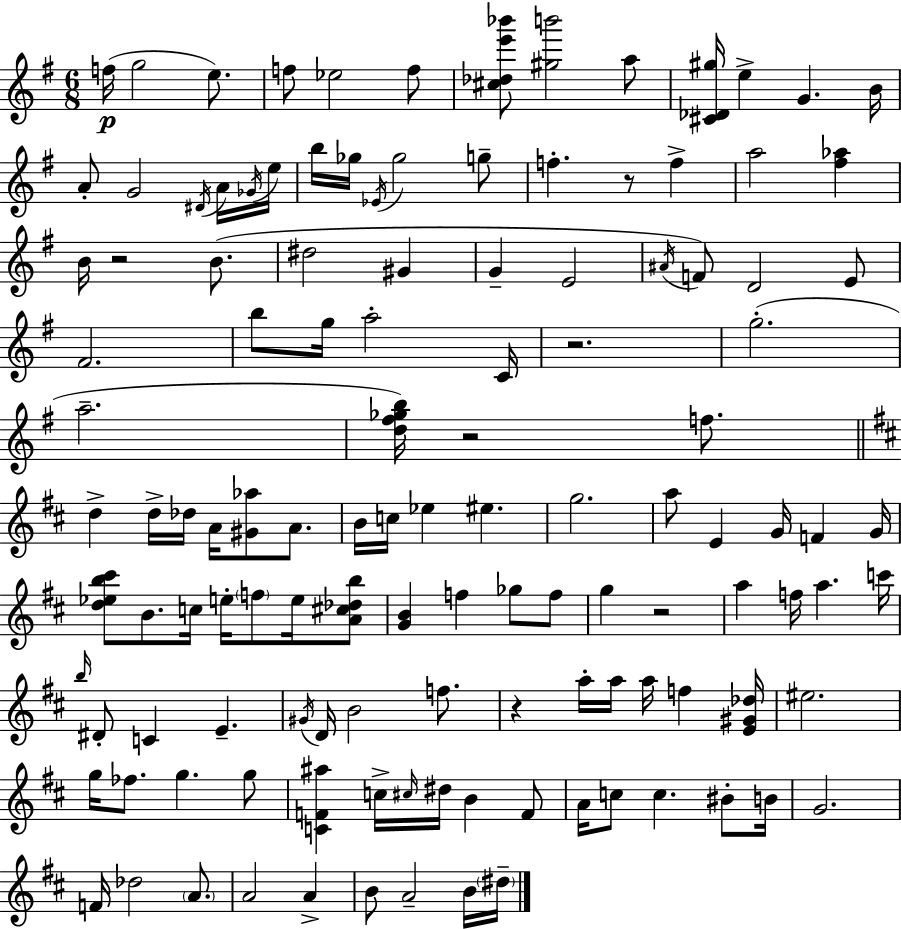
F5/s G5/h E5/e. F5/e Eb5/h F5/e [C#5,Db5,E6,Bb6]/e [G#5,B6]/h A5/e [C#4,Db4,G#5]/s E5/q G4/q. B4/s A4/e G4/h {D#4/s} A4/s {Gb4/s} E5/s B5/s Gb5/s {Eb4/s} Gb5/h G5/e F5/q. R/e F5/q A5/h [F#5,Ab5]/q B4/s R/h B4/e. D#5/h G#4/q G4/q E4/h {A#4/s} F4/e D4/h E4/e F#4/h. B5/e G5/s A5/h C4/s R/h. G5/h. A5/h. [D5,F#5,Gb5,B5]/s R/h F5/e. D5/q D5/s Db5/s A4/s [G#4,Ab5]/e A4/e. B4/s C5/s Eb5/q E#5/q. G5/h. A5/e E4/q G4/s F4/q G4/s [D5,Eb5,B5,C#6]/e B4/e. C5/s E5/s F5/e E5/s [A4,C#5,Db5,B5]/e [G4,B4]/q F5/q Gb5/e F5/e G5/q R/h A5/q F5/s A5/q. C6/s {B5/s} D#4/e C4/q E4/q. {G#4/s} D4/s B4/h F5/e. R/q A5/s A5/s A5/s F5/q [E4,G#4,Db5]/s E#5/h. G5/s Fb5/e. G5/q. G5/e [C4,F4,A#5]/q C5/s {C#5/s} D#5/s B4/q F4/e A4/s C5/e C5/q. B#4/e B4/s G4/h. F4/s Db5/h A4/e. A4/h A4/q B4/e A4/h B4/s D#5/s